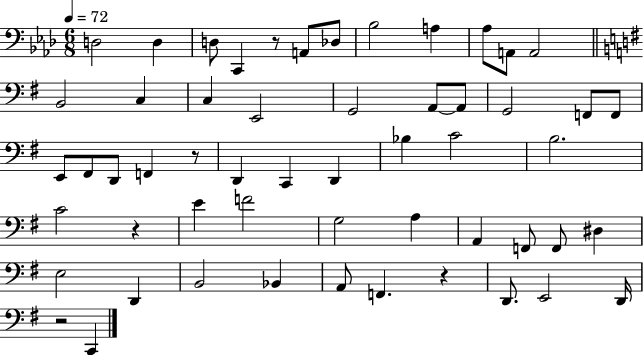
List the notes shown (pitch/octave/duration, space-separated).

D3/h D3/q D3/e C2/q R/e A2/e Db3/e Bb3/h A3/q Ab3/e A2/e A2/h B2/h C3/q C3/q E2/h G2/h A2/e A2/e G2/h F2/e F2/e E2/e F#2/e D2/e F2/q R/e D2/q C2/q D2/q Bb3/q C4/h B3/h. C4/h R/q E4/q F4/h G3/h A3/q A2/q F2/e F2/e D#3/q E3/h D2/q B2/h Bb2/q A2/e F2/q. R/q D2/e. E2/h D2/s R/h C2/q